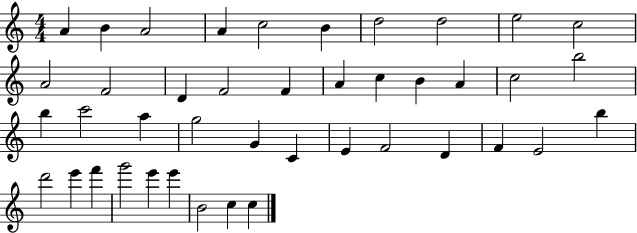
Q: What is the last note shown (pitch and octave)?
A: C5